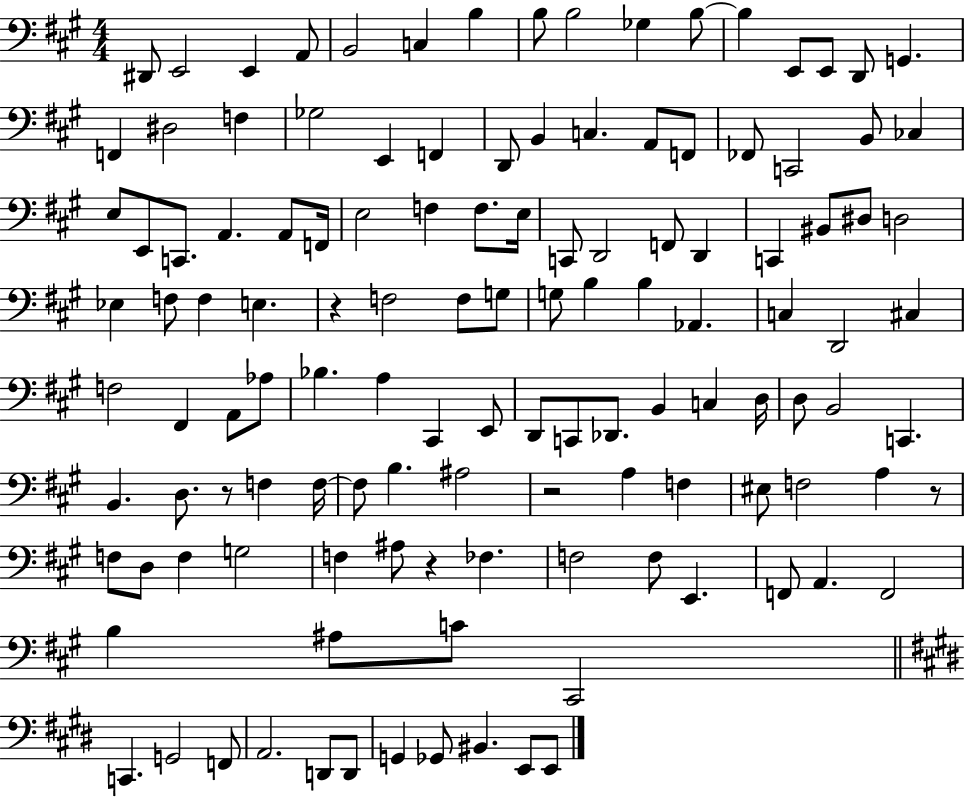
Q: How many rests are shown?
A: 5